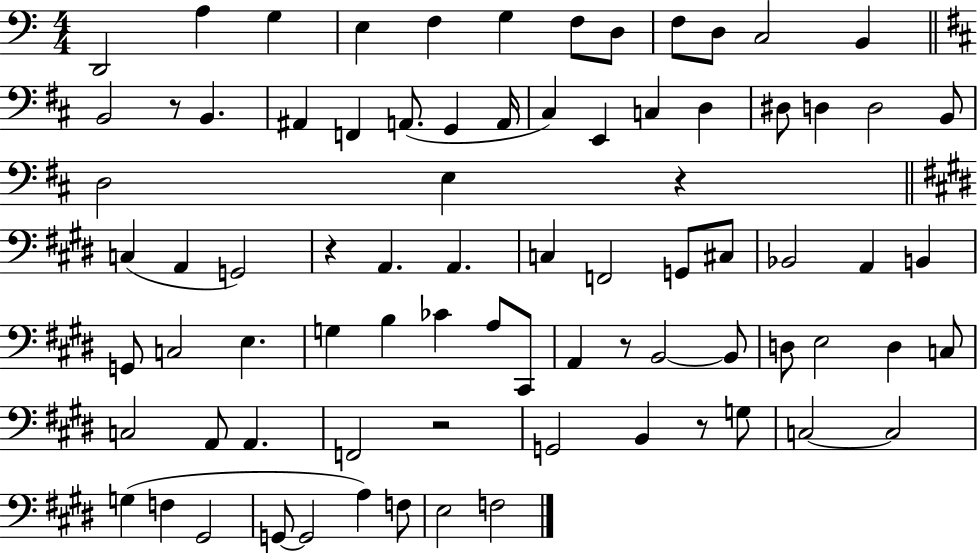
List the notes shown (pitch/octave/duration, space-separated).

D2/h A3/q G3/q E3/q F3/q G3/q F3/e D3/e F3/e D3/e C3/h B2/q B2/h R/e B2/q. A#2/q F2/q A2/e. G2/q A2/s C#3/q E2/q C3/q D3/q D#3/e D3/q D3/h B2/e D3/h E3/q R/q C3/q A2/q G2/h R/q A2/q. A2/q. C3/q F2/h G2/e C#3/e Bb2/h A2/q B2/q G2/e C3/h E3/q. G3/q B3/q Cb4/q A3/e C#2/e A2/q R/e B2/h B2/e D3/e E3/h D3/q C3/e C3/h A2/e A2/q. F2/h R/h G2/h B2/q R/e G3/e C3/h C3/h G3/q F3/q G#2/h G2/e G2/h A3/q F3/e E3/h F3/h